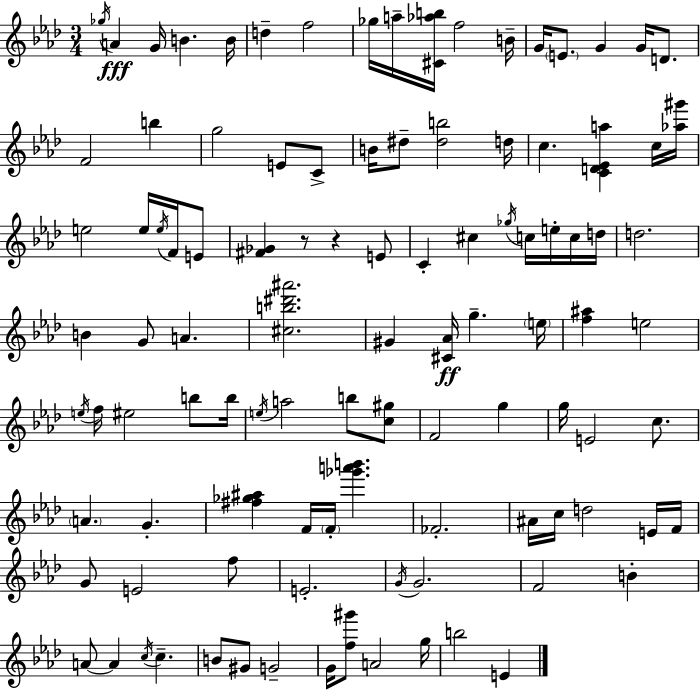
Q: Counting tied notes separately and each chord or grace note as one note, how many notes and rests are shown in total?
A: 104